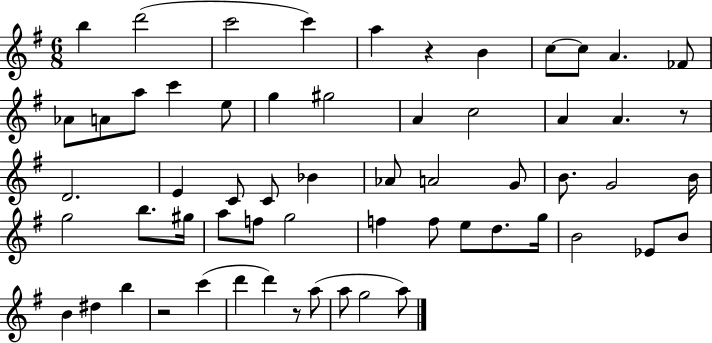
{
  \clef treble
  \numericTimeSignature
  \time 6/8
  \key g \major
  b''4 d'''2( | c'''2 c'''4) | a''4 r4 b'4 | c''8~ c''8 a'4. fes'8 | \break aes'8 a'8 a''8 c'''4 e''8 | g''4 gis''2 | a'4 c''2 | a'4 a'4. r8 | \break d'2. | e'4 c'8 c'8 bes'4 | aes'8 a'2 g'8 | b'8. g'2 b'16 | \break g''2 b''8. gis''16 | a''8 f''8 g''2 | f''4 f''8 e''8 d''8. g''16 | b'2 ees'8 b'8 | \break b'4 dis''4 b''4 | r2 c'''4( | d'''4 d'''4) r8 a''8( | a''8 g''2 a''8) | \break \bar "|."
}